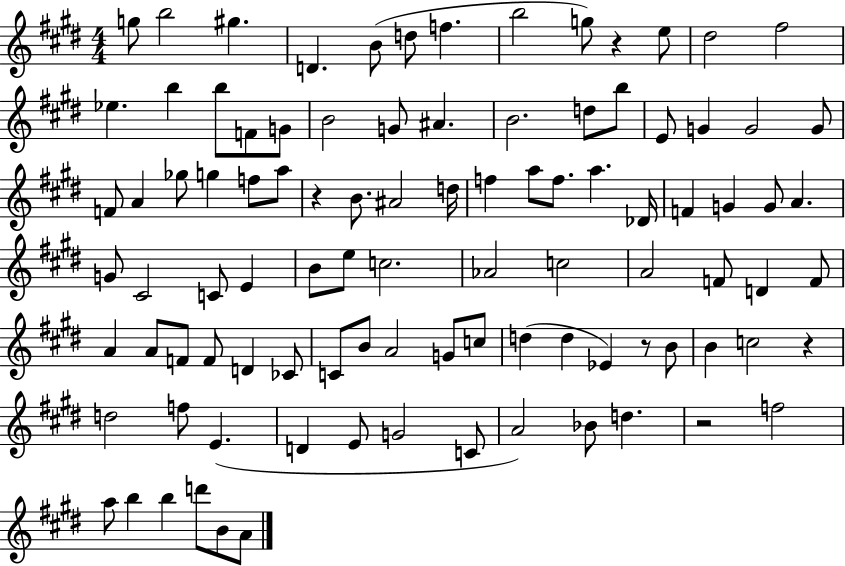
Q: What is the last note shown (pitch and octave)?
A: A4